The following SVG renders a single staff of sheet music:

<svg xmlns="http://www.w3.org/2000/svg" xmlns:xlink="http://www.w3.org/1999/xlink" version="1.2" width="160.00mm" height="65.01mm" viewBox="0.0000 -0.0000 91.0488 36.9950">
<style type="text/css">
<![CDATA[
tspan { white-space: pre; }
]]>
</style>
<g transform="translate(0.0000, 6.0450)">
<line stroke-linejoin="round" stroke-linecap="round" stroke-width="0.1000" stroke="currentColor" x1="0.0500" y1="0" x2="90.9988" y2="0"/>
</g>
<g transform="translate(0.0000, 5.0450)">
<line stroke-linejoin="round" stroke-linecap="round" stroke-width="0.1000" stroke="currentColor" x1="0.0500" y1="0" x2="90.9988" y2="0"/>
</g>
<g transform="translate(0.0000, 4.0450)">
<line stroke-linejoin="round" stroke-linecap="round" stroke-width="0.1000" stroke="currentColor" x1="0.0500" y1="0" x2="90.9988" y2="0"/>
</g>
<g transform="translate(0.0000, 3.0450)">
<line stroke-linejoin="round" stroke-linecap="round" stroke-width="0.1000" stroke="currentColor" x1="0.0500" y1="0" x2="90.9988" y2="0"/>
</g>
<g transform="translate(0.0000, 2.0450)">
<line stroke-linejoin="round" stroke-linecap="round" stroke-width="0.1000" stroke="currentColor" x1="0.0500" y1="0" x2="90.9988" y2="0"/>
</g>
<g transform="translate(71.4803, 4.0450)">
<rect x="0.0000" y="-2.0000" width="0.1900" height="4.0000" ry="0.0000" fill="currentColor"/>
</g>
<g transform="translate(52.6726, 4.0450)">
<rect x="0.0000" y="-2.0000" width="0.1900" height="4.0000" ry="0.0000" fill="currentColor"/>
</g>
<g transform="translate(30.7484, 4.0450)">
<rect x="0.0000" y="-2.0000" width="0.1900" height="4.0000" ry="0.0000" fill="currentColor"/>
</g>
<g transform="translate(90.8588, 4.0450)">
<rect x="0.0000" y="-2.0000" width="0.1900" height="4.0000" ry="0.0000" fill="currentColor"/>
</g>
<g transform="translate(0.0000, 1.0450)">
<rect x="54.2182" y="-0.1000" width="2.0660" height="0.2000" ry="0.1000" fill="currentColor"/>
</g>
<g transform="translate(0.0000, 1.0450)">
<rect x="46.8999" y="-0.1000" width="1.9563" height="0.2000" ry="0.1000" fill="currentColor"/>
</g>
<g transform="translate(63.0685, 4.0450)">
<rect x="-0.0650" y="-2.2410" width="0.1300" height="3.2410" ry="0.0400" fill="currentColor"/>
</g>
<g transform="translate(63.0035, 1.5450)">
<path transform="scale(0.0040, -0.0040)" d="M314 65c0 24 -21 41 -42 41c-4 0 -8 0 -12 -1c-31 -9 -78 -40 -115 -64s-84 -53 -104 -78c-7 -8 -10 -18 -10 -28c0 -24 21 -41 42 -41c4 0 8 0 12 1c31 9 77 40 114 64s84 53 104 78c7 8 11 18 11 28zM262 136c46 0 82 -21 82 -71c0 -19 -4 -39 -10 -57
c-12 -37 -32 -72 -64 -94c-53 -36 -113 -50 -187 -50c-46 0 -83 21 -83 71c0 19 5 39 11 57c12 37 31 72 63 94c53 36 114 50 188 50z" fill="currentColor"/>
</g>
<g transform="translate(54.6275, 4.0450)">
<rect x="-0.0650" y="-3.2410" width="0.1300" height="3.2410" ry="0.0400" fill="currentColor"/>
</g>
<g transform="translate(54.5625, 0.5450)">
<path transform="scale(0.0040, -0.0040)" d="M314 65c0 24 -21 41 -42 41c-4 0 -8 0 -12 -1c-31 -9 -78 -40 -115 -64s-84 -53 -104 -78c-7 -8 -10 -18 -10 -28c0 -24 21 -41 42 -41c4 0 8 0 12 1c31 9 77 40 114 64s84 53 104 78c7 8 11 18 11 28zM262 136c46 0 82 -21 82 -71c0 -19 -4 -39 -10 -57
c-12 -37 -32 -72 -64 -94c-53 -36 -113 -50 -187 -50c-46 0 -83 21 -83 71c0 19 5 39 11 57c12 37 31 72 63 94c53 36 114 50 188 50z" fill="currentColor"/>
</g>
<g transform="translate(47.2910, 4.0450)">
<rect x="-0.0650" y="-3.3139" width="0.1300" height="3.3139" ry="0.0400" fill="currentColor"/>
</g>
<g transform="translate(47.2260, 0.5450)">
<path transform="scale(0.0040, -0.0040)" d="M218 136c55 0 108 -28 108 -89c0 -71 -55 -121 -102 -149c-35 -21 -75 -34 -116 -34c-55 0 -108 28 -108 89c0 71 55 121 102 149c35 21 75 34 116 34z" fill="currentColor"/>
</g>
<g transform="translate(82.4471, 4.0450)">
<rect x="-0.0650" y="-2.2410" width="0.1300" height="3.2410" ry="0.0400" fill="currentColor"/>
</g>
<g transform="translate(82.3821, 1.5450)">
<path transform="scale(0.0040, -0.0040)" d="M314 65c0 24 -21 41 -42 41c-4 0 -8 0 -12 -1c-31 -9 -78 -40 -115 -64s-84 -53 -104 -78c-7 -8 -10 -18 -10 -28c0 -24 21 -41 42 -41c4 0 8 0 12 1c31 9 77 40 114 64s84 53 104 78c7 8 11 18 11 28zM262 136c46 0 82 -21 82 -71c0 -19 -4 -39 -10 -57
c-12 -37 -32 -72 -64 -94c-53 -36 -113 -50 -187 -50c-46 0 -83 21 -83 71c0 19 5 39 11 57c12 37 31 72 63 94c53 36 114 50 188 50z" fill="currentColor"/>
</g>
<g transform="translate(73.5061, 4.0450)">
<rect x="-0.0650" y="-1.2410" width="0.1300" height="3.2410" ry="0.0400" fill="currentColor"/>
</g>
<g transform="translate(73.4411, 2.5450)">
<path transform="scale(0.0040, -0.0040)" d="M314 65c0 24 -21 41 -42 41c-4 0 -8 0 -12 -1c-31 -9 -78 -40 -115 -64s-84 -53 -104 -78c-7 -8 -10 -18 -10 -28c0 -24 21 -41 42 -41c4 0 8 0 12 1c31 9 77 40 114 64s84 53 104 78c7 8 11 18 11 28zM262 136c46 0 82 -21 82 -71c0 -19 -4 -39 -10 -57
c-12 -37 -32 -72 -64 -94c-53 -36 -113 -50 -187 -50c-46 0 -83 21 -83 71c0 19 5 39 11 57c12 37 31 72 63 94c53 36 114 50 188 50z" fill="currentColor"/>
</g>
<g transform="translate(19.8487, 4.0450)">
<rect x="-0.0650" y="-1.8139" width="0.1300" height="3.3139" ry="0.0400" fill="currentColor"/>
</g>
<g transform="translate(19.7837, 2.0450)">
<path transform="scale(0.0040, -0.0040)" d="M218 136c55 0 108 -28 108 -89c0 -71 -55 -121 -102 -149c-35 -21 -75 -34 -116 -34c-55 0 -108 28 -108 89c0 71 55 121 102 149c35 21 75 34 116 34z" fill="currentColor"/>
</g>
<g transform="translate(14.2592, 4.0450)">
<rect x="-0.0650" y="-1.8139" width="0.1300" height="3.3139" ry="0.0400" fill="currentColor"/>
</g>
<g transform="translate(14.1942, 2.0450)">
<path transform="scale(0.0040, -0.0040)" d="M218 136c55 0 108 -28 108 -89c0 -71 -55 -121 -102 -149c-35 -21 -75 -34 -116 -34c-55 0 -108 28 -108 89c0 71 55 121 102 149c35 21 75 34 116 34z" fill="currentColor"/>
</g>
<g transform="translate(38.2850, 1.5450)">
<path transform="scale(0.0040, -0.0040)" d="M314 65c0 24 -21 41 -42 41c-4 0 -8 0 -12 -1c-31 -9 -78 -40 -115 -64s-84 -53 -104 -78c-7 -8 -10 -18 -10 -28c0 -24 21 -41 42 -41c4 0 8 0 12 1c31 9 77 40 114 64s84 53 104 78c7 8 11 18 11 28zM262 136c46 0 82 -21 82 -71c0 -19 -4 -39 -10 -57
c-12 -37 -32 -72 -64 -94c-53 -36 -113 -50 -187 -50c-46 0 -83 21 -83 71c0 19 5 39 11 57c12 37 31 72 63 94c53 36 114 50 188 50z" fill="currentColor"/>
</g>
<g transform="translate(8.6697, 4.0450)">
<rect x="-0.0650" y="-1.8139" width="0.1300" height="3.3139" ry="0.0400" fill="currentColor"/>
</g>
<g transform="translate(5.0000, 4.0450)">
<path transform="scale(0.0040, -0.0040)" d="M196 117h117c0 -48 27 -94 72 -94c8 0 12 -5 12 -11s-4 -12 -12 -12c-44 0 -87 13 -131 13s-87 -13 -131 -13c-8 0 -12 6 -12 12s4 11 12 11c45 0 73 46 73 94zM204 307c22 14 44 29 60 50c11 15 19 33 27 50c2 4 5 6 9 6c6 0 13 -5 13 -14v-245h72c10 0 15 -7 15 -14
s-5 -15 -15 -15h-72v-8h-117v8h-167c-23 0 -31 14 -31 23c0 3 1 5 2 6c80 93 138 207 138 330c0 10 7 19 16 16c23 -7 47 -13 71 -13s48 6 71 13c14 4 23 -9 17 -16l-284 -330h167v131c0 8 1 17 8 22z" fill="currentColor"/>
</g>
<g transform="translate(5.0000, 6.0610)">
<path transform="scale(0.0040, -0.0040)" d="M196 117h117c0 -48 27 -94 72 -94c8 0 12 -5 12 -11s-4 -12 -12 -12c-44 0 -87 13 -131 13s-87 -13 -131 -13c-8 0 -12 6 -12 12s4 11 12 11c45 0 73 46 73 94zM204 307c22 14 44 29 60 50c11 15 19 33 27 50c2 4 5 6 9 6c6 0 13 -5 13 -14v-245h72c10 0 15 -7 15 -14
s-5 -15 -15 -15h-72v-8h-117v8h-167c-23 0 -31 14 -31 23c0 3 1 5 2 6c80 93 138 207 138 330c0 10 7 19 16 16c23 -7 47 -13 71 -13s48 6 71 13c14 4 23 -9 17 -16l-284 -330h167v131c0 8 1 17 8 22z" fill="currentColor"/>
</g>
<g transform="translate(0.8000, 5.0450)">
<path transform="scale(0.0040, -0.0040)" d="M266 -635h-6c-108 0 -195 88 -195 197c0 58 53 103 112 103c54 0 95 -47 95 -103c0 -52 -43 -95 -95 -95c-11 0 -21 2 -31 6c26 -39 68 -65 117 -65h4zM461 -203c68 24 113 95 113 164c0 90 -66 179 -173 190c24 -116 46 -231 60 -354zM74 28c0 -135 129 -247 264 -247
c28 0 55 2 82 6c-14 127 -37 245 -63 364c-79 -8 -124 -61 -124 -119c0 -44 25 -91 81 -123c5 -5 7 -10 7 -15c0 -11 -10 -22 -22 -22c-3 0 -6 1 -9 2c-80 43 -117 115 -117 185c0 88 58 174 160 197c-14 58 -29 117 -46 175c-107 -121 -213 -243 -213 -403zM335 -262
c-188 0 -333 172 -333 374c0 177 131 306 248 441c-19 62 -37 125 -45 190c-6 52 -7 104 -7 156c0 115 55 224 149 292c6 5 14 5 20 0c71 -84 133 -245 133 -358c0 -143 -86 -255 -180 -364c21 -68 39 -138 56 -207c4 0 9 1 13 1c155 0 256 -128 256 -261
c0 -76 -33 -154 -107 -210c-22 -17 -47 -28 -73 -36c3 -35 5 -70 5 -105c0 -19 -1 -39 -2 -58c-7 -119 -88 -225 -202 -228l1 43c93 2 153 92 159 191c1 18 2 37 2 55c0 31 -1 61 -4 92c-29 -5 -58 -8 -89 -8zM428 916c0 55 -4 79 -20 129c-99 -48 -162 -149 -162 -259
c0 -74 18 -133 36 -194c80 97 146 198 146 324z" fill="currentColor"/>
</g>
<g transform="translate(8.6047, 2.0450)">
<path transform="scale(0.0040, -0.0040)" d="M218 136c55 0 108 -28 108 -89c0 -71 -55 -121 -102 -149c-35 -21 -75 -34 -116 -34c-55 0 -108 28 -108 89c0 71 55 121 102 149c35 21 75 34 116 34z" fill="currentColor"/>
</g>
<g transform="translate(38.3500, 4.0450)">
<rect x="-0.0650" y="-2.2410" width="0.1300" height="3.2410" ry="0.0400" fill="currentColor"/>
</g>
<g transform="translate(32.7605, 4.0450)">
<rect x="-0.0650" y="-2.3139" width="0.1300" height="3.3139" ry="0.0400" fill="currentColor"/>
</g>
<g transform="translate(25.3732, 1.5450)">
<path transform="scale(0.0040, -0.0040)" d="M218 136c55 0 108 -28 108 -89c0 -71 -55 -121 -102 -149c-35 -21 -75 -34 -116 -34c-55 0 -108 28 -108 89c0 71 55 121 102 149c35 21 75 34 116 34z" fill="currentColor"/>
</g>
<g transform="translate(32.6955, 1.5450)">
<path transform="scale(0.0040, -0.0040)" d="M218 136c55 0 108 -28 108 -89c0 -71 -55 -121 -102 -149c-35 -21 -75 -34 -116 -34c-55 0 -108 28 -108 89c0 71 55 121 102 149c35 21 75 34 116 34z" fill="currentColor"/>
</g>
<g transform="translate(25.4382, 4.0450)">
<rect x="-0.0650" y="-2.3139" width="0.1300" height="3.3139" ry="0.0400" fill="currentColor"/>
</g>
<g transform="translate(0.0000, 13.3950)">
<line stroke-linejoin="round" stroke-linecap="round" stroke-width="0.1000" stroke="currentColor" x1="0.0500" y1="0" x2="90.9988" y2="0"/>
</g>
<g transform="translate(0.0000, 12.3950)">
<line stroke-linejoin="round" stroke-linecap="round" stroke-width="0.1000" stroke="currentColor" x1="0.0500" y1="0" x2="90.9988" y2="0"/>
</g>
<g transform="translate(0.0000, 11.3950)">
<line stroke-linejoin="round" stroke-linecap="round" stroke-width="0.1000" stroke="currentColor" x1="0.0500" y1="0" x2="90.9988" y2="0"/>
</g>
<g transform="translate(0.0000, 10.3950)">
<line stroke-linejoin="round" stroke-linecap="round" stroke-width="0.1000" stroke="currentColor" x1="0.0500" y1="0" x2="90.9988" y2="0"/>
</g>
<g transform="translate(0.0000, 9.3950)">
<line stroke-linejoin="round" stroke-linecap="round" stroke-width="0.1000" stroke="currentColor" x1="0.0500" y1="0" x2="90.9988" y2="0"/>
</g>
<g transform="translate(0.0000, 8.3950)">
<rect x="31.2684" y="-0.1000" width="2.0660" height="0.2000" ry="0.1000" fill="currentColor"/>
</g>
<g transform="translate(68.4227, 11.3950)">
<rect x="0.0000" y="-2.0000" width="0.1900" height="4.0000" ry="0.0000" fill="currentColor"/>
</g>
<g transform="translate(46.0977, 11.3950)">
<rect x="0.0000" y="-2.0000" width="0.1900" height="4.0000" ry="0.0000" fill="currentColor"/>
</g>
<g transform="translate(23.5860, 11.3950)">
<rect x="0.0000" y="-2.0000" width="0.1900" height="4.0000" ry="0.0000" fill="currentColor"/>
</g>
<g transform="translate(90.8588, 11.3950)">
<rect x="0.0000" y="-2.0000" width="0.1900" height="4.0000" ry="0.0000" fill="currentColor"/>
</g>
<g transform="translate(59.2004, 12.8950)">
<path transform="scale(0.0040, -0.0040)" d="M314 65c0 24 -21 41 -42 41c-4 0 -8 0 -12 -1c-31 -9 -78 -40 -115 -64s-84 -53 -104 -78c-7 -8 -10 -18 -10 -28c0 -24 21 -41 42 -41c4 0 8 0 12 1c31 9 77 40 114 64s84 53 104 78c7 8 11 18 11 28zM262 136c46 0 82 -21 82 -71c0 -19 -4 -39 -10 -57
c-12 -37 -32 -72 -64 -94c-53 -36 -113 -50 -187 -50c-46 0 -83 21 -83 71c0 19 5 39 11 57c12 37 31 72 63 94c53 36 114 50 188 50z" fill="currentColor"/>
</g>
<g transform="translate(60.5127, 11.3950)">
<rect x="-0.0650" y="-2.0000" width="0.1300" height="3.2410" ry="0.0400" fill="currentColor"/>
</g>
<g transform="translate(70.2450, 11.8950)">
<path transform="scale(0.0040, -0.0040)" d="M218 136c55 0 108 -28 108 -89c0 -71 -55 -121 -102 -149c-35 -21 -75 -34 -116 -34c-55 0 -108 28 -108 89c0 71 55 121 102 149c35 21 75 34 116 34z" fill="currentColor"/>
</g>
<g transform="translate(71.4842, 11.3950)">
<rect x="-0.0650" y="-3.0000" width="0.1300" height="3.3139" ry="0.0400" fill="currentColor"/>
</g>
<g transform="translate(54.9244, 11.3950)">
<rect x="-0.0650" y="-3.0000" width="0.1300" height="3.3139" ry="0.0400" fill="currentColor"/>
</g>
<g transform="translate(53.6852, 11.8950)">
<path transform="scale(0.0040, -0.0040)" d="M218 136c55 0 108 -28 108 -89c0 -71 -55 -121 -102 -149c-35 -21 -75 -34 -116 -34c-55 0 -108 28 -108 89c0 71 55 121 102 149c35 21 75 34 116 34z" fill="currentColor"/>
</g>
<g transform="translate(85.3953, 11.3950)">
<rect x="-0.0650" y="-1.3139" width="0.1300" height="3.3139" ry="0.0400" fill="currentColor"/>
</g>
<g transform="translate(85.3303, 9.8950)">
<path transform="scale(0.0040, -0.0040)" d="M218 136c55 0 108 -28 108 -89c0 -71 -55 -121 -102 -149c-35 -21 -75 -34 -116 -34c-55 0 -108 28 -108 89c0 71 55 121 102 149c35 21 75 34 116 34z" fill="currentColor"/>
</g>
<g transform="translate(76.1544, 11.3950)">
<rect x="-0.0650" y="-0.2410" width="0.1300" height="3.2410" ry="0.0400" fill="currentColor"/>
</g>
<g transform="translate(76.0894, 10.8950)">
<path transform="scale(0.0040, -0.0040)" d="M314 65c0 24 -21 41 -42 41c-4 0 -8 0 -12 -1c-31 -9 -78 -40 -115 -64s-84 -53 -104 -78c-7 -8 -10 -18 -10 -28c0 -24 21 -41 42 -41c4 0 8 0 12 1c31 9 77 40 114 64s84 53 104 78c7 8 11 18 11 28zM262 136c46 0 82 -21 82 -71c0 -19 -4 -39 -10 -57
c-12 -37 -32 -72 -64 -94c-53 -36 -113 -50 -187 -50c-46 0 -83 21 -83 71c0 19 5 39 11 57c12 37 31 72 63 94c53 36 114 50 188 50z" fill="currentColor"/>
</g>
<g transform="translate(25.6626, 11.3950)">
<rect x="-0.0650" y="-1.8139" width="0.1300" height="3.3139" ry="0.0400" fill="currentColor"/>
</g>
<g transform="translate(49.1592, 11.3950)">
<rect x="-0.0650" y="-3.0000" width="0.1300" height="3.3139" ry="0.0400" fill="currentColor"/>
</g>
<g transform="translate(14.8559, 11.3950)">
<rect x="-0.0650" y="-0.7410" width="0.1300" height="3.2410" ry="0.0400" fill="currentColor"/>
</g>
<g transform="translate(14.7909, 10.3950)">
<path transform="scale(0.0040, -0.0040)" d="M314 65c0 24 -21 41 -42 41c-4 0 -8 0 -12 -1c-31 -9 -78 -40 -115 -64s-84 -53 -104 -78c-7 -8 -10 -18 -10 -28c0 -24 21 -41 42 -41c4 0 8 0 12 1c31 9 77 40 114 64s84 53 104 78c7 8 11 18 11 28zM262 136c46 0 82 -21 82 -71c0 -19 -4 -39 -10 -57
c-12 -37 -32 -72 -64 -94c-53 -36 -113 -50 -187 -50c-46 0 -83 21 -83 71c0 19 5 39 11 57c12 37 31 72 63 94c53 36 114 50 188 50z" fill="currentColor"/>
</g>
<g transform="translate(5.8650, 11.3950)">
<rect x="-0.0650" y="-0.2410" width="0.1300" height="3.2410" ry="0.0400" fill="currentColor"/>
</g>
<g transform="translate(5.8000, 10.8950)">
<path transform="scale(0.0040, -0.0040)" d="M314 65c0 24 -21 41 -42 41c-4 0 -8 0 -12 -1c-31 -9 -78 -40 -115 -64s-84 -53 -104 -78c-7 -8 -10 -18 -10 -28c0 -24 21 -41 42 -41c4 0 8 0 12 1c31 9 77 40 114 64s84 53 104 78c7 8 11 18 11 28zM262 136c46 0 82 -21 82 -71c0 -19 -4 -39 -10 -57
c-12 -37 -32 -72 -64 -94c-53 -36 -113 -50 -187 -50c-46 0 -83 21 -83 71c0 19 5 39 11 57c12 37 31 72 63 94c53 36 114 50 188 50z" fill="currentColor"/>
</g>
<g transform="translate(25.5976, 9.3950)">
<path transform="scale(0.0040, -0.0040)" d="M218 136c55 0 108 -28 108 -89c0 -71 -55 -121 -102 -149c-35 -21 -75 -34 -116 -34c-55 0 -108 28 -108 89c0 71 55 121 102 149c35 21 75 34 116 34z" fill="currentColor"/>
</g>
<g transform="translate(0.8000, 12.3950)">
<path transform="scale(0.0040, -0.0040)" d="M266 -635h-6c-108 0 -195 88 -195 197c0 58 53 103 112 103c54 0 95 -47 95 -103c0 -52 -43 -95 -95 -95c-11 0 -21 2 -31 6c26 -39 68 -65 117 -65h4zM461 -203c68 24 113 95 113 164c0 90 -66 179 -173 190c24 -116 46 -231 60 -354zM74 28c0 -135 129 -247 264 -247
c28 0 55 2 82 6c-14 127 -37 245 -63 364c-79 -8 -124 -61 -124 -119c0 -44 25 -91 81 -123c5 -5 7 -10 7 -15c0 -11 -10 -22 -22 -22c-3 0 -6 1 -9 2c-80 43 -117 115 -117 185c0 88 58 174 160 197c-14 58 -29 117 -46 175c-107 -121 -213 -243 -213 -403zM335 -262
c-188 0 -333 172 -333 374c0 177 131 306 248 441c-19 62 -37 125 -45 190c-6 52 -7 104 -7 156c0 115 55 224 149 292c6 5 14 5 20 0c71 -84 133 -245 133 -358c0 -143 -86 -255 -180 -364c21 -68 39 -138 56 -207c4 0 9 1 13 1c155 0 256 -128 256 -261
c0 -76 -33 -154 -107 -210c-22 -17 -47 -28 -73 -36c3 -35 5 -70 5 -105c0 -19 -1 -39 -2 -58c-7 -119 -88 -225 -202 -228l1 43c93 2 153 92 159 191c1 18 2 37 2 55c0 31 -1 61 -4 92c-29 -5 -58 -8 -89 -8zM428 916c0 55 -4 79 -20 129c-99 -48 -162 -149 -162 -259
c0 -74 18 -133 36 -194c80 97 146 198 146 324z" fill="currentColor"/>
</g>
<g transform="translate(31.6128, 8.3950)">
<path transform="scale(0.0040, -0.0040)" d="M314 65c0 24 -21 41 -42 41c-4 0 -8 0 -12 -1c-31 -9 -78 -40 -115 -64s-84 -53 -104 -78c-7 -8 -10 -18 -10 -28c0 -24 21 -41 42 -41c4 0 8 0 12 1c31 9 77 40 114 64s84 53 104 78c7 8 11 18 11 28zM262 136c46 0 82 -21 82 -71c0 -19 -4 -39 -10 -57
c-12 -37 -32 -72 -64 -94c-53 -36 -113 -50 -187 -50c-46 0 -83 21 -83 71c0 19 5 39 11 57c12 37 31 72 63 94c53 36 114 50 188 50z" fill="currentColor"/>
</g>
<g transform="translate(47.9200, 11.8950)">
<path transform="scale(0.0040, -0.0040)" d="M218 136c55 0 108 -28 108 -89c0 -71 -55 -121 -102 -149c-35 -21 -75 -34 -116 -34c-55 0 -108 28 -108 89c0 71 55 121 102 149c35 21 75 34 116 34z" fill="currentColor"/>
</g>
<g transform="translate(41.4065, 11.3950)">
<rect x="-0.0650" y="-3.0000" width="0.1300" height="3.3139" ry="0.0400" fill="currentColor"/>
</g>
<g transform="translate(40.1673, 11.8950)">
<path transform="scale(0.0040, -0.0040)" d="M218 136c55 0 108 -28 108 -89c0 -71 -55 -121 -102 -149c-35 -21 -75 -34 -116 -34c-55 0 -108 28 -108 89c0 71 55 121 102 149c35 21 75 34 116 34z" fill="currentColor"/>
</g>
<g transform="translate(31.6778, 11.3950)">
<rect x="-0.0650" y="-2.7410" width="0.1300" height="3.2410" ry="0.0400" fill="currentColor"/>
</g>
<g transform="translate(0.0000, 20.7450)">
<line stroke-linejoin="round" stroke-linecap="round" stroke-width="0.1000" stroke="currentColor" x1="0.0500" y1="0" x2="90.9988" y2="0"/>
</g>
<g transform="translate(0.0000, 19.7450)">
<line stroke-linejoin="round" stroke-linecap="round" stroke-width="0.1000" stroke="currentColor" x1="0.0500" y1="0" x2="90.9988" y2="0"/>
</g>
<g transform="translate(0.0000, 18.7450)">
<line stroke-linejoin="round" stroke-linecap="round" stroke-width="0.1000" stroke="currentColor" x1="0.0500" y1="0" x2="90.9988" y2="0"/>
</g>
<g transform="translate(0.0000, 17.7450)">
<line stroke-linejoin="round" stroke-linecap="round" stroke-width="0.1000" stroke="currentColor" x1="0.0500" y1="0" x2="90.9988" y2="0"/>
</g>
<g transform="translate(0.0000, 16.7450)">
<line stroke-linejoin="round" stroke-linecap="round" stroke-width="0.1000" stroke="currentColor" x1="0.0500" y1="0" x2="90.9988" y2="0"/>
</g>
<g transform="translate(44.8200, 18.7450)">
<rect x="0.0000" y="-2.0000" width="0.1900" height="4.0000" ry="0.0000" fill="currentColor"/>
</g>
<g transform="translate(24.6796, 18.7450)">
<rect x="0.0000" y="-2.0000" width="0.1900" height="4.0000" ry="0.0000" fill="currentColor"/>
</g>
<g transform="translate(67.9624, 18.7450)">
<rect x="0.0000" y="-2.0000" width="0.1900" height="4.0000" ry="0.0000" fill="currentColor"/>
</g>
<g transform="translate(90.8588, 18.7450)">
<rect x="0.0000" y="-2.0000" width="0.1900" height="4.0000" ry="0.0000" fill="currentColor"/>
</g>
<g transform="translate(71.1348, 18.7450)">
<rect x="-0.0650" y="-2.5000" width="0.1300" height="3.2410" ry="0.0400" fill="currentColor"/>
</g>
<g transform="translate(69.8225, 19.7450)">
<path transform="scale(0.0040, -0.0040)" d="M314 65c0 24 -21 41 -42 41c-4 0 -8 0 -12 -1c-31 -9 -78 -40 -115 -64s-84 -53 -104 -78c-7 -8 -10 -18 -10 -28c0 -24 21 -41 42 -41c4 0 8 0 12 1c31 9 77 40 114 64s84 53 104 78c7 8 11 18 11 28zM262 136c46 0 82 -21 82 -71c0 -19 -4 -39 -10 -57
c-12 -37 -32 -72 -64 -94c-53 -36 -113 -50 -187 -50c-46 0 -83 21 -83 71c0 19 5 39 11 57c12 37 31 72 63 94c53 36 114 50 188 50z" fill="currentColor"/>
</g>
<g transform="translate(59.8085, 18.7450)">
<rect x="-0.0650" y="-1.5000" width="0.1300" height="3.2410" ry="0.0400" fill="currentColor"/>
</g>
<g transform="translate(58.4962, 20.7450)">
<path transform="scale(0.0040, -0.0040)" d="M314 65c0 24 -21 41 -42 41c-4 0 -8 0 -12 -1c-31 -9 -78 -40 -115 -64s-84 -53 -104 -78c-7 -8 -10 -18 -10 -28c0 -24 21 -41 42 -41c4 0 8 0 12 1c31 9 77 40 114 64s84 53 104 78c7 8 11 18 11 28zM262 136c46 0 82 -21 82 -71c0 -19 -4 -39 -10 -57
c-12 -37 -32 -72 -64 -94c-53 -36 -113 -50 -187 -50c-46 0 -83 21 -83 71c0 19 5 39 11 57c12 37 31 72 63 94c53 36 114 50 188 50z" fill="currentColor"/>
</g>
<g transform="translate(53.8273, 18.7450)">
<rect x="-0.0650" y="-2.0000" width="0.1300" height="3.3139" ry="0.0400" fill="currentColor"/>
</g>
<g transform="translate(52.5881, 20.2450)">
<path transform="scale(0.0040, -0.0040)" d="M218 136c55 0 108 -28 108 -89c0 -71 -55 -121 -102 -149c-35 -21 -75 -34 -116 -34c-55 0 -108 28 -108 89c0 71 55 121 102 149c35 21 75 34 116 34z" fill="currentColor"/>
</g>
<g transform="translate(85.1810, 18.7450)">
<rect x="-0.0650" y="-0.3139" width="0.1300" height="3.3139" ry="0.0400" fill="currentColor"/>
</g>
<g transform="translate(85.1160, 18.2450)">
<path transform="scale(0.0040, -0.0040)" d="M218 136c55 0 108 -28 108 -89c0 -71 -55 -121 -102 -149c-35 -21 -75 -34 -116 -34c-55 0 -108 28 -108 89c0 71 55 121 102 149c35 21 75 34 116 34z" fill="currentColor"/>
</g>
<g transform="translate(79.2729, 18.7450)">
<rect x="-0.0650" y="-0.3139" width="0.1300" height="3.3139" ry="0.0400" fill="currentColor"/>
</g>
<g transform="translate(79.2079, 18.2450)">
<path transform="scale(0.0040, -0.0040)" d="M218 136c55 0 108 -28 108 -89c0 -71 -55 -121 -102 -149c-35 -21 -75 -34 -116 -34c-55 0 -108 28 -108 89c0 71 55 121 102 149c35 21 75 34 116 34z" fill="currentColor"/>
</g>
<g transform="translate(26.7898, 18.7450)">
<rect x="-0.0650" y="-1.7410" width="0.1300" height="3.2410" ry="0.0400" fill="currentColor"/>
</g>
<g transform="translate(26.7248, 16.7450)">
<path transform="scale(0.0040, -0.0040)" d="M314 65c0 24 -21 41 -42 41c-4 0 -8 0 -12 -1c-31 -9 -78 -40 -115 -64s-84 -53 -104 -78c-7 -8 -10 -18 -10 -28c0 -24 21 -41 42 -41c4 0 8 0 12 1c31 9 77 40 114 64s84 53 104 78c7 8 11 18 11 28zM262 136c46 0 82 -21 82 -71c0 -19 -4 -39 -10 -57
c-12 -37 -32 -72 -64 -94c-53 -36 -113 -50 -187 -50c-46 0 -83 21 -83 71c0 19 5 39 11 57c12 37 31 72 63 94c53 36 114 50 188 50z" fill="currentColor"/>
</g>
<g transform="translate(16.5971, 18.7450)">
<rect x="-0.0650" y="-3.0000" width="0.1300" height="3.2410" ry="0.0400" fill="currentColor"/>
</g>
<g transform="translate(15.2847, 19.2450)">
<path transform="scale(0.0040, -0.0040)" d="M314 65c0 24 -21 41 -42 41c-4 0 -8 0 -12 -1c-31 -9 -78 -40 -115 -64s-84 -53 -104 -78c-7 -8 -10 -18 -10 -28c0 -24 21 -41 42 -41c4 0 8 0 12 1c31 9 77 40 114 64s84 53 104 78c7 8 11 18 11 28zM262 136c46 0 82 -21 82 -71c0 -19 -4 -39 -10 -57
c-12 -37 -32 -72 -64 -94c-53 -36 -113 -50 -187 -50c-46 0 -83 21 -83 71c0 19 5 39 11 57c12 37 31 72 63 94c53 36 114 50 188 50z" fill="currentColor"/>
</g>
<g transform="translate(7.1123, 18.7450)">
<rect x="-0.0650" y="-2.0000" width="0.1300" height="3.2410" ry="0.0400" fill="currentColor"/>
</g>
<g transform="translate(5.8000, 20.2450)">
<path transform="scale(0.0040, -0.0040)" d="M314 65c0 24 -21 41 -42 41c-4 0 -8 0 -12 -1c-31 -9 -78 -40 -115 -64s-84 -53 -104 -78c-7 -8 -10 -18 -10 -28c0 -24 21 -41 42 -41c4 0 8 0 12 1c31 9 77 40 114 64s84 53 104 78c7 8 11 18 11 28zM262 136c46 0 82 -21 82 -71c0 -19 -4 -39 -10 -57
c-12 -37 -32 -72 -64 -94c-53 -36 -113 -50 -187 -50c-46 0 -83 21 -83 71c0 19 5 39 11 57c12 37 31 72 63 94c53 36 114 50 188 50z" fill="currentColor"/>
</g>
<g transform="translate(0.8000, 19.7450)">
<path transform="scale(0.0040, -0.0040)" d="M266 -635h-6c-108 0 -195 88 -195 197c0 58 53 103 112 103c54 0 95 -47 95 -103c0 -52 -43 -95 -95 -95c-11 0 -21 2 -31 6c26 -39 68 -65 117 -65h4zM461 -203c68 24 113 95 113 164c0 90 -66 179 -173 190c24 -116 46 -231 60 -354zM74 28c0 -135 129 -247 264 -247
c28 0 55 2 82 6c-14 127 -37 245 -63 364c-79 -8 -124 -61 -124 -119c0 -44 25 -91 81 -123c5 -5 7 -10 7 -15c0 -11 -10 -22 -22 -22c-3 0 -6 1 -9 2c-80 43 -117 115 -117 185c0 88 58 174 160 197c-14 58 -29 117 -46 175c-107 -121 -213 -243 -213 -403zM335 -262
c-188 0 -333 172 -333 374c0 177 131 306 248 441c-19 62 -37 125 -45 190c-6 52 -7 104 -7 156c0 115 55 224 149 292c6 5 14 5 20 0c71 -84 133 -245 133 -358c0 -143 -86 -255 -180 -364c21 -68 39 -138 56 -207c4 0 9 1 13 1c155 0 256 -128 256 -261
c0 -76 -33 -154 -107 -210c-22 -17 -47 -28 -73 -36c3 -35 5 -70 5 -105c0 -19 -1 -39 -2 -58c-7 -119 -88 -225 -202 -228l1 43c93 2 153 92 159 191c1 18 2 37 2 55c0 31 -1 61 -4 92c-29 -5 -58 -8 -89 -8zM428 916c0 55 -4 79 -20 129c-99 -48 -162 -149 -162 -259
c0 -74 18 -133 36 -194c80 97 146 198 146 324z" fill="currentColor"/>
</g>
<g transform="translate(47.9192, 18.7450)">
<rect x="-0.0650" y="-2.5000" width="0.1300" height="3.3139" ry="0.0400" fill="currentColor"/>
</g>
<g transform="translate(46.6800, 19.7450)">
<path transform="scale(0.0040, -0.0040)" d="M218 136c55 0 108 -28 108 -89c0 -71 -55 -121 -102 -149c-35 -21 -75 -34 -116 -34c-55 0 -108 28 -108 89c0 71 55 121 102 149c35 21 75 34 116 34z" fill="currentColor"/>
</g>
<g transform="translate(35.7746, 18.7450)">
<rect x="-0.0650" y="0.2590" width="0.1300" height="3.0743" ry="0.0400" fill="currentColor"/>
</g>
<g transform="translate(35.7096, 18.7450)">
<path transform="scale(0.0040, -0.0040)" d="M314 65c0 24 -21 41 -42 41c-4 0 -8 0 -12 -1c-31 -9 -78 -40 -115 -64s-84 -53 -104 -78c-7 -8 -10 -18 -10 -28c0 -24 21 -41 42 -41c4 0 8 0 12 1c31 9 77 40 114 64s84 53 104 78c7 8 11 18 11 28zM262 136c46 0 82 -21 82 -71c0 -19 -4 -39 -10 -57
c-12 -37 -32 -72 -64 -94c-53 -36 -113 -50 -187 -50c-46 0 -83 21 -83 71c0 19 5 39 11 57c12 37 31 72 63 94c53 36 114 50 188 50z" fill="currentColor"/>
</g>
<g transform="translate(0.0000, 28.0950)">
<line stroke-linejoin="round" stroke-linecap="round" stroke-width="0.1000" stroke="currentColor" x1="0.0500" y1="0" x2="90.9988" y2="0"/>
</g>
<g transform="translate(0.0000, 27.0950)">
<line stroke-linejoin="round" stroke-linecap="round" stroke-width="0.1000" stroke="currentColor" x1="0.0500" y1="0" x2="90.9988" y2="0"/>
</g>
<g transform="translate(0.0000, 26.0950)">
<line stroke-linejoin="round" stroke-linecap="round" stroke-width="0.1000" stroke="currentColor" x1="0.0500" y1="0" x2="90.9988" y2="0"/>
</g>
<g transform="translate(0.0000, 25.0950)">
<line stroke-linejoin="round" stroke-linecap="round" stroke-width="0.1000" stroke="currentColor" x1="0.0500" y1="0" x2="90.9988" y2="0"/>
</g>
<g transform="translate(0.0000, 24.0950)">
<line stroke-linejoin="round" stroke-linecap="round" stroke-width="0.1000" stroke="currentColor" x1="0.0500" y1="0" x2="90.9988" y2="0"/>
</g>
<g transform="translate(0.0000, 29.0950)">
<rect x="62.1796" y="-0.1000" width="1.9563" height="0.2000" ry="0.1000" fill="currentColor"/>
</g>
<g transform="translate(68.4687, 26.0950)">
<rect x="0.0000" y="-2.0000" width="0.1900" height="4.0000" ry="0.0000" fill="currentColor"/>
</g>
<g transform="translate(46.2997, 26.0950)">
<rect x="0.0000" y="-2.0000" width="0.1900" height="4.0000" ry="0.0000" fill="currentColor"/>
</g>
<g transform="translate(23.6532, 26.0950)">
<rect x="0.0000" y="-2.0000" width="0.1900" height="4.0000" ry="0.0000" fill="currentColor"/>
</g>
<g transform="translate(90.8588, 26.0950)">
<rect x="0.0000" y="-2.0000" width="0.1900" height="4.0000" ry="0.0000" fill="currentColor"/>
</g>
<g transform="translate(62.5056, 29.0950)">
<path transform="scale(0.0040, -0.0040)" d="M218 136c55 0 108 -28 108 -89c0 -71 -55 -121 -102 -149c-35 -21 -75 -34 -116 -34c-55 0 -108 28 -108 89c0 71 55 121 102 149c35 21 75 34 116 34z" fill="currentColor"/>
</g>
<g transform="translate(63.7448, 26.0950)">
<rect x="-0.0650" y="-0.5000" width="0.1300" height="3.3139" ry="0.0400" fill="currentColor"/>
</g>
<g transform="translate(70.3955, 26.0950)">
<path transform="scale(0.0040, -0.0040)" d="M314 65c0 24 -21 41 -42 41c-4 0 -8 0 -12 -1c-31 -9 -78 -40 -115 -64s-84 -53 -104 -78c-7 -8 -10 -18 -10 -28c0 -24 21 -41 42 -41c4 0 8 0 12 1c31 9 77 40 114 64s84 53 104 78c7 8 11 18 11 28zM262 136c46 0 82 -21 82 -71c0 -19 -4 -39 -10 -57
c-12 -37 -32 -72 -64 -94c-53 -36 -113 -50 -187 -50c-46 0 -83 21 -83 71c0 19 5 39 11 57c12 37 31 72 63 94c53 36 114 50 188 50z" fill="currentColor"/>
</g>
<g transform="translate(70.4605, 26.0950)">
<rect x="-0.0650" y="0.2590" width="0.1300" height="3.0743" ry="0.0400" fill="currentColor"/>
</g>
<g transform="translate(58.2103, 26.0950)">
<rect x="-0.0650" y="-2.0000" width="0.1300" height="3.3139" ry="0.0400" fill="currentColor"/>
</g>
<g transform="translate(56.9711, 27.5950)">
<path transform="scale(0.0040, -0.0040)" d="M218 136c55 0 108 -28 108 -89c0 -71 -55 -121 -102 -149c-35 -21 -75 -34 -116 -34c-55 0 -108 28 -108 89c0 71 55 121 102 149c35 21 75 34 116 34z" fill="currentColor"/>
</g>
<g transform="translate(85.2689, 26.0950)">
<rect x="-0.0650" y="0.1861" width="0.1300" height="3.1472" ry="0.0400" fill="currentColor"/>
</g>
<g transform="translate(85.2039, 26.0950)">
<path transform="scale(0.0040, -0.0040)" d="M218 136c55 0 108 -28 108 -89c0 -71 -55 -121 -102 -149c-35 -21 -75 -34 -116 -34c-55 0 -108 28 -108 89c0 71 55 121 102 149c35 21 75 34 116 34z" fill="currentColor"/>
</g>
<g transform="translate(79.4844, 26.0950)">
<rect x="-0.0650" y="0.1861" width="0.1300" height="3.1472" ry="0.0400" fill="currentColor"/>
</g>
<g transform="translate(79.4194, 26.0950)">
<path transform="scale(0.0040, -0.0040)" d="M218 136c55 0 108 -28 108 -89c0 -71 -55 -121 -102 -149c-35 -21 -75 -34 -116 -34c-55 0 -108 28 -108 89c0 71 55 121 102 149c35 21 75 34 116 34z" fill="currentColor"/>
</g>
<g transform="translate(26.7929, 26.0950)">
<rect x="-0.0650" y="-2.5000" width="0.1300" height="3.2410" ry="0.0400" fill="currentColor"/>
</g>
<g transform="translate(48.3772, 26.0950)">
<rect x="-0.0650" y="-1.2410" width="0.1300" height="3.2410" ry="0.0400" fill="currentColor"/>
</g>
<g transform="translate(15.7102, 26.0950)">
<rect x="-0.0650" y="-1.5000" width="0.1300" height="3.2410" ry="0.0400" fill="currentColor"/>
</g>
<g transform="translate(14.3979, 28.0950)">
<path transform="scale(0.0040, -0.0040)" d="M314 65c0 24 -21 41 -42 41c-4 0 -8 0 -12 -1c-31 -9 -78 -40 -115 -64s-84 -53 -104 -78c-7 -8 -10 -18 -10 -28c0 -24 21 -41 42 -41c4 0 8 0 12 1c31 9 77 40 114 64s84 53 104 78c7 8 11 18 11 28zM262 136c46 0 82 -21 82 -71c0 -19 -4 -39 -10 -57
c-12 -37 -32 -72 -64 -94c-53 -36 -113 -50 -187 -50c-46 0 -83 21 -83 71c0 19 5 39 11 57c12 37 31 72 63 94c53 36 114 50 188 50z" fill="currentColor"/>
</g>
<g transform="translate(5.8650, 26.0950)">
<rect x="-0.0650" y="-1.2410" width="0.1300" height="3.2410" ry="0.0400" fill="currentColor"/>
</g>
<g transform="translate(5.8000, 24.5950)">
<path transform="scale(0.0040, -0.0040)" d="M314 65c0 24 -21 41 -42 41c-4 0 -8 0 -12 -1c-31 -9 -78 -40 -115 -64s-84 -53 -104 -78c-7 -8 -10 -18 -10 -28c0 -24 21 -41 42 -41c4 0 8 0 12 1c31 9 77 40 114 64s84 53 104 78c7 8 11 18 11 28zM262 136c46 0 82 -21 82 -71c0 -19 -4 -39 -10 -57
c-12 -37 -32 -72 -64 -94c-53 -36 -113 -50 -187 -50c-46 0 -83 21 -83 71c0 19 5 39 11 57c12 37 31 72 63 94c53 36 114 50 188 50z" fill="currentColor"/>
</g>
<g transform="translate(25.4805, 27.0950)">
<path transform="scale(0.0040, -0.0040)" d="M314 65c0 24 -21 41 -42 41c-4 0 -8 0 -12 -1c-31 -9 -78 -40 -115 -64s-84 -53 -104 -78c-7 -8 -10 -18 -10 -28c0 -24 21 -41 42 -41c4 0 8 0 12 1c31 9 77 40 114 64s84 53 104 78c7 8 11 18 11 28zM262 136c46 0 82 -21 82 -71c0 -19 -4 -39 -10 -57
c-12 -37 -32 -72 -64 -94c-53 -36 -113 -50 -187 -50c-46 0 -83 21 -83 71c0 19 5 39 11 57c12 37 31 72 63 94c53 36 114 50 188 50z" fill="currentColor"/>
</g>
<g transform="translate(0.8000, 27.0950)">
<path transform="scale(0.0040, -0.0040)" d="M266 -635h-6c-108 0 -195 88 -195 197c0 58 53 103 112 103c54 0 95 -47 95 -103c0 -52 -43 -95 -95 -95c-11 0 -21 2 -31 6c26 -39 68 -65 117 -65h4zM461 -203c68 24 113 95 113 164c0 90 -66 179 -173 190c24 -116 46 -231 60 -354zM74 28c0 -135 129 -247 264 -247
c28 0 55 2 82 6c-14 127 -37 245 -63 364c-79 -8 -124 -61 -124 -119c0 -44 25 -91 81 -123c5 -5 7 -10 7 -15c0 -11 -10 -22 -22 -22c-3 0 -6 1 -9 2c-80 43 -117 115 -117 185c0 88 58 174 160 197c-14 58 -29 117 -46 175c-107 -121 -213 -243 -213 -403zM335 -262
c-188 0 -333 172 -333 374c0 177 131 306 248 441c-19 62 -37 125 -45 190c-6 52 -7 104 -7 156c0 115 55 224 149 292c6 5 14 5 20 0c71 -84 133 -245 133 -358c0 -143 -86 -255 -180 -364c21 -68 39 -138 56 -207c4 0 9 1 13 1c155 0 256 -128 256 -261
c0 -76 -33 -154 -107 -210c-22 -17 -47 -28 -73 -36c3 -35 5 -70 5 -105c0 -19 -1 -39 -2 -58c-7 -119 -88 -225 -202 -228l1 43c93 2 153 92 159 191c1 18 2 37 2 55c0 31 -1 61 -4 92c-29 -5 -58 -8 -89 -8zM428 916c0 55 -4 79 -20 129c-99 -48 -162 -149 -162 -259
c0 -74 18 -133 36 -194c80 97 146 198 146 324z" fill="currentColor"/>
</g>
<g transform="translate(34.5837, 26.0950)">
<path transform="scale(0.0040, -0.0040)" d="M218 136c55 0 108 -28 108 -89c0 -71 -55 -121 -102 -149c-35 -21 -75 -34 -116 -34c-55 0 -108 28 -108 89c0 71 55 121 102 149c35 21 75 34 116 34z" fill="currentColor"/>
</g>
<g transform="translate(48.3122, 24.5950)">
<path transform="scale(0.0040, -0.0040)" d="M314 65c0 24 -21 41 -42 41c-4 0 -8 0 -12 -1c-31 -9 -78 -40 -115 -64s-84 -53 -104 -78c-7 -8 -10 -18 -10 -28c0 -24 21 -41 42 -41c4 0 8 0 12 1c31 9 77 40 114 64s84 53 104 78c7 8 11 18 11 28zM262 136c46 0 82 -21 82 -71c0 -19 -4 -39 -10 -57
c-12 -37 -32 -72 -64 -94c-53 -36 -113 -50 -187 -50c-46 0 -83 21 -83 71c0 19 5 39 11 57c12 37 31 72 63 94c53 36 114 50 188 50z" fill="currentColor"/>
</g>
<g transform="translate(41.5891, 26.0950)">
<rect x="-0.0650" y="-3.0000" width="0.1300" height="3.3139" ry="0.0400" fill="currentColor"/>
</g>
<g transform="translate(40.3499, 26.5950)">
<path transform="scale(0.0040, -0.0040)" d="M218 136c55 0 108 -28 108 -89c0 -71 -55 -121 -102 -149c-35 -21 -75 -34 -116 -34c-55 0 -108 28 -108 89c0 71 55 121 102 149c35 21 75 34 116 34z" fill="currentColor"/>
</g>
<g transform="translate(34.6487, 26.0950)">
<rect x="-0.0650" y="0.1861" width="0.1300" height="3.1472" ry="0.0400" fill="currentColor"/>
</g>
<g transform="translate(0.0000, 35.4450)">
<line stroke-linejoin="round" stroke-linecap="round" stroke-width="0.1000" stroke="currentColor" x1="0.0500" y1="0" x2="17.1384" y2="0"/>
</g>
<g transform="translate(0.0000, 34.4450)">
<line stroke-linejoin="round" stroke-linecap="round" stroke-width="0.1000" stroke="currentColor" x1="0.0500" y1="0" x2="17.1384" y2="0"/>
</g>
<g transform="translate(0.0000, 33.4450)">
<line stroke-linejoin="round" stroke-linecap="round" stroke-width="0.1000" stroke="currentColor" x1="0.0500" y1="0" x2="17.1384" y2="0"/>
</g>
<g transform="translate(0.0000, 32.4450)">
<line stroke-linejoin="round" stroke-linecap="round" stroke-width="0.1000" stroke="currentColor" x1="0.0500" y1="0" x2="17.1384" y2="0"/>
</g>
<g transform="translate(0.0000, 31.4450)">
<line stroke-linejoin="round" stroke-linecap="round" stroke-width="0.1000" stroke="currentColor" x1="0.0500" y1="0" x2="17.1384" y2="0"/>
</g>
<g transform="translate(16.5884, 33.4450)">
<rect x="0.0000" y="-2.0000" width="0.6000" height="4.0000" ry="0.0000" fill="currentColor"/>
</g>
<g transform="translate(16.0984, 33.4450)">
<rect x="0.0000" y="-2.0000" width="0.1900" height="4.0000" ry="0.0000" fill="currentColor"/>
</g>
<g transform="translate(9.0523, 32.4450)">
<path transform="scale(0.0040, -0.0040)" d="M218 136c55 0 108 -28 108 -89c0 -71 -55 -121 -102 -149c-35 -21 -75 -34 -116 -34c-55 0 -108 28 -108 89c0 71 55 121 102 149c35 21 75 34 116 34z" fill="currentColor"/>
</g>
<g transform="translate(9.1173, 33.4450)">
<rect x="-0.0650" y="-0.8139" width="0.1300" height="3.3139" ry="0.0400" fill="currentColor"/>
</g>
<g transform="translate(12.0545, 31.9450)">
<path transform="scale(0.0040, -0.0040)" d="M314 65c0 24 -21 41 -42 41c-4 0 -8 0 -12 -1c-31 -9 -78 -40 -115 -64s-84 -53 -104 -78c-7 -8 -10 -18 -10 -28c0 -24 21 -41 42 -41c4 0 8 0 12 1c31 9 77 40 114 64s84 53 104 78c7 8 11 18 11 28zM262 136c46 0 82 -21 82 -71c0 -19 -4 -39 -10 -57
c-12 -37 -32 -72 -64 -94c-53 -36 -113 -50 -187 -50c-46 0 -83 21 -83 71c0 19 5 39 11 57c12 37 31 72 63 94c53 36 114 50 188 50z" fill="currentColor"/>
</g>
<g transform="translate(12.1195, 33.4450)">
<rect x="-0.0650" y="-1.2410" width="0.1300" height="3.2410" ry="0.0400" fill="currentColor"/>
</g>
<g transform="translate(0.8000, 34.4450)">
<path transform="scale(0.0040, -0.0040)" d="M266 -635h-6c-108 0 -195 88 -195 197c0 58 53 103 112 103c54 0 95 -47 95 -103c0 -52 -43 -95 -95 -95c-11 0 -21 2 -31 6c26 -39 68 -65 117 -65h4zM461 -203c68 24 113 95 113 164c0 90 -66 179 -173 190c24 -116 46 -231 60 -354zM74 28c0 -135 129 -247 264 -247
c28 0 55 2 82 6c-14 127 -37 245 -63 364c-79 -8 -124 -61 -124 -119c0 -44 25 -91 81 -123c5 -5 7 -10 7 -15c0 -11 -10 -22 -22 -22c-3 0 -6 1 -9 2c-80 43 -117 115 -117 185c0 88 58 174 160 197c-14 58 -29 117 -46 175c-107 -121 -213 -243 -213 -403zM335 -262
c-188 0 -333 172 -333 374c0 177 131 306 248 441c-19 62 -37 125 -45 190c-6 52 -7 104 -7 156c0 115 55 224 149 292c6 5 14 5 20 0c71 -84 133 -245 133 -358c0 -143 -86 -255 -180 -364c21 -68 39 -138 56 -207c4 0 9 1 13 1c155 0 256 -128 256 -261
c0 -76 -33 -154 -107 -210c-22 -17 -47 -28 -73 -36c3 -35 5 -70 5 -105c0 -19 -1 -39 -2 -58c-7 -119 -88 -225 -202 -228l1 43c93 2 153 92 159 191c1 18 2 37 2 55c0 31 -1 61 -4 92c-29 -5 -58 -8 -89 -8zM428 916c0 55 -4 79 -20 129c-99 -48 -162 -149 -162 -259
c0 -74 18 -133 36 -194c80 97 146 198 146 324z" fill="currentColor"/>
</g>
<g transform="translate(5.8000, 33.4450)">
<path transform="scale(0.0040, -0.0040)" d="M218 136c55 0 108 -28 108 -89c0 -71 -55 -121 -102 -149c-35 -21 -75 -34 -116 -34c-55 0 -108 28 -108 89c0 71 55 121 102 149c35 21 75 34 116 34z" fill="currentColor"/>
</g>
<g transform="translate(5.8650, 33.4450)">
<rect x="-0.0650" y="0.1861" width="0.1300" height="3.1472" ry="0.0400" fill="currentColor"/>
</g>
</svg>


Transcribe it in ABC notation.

X:1
T:
M:4/4
L:1/8
K:C
f2 f2 f2 g2 | g2 g4 b2 | b4 g4 | e4 g4 |
c4 d4 | f2 a4 A2 | A2 A2 F4 | A2 c4 e2 |
F4 A4 | f4 B4 | G2 F2 E4 | G4 c2 c2 |
e4 E4 | G4 B2 A2 | e4 F2 C2 | B4 B2 B2 |
B2 d2 e4 |]